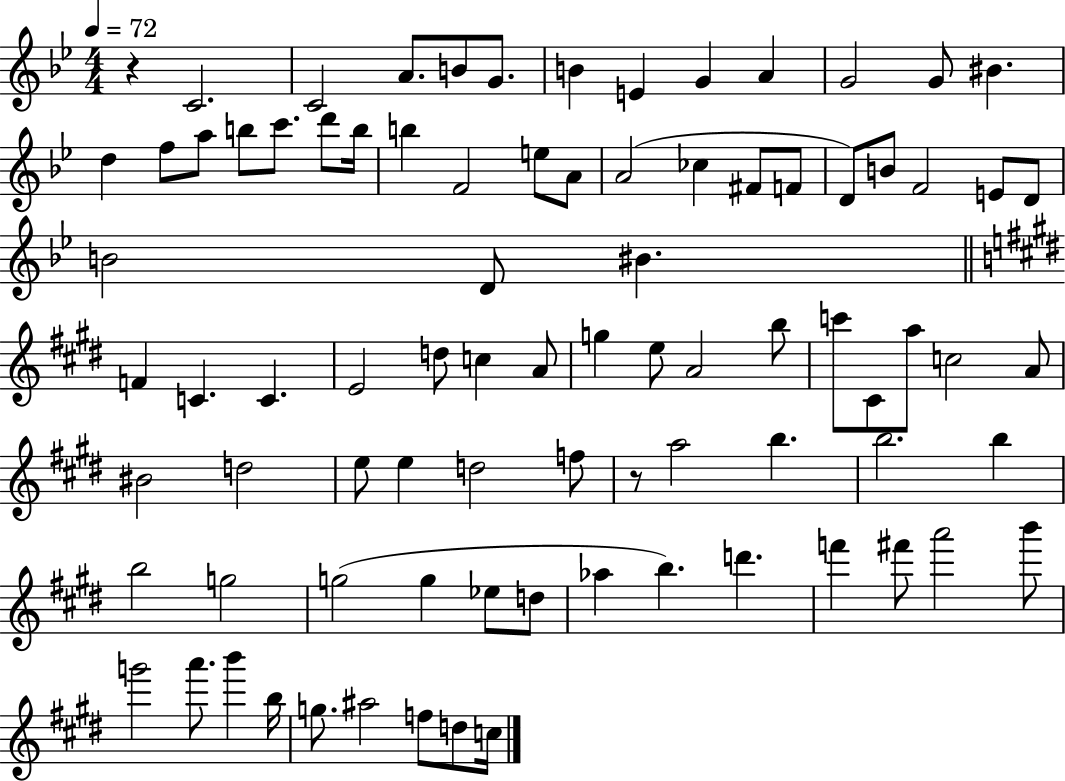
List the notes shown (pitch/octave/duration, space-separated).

R/q C4/h. C4/h A4/e. B4/e G4/e. B4/q E4/q G4/q A4/q G4/h G4/e B#4/q. D5/q F5/e A5/e B5/e C6/e. D6/e B5/s B5/q F4/h E5/e A4/e A4/h Cb5/q F#4/e F4/e D4/e B4/e F4/h E4/e D4/e B4/h D4/e B#4/q. F4/q C4/q. C4/q. E4/h D5/e C5/q A4/e G5/q E5/e A4/h B5/e C6/e C#4/e A5/e C5/h A4/e B#4/h D5/h E5/e E5/q D5/h F5/e R/e A5/h B5/q. B5/h. B5/q B5/h G5/h G5/h G5/q Eb5/e D5/e Ab5/q B5/q. D6/q. F6/q F#6/e A6/h B6/e G6/h A6/e. B6/q B5/s G5/e. A#5/h F5/e D5/e C5/s